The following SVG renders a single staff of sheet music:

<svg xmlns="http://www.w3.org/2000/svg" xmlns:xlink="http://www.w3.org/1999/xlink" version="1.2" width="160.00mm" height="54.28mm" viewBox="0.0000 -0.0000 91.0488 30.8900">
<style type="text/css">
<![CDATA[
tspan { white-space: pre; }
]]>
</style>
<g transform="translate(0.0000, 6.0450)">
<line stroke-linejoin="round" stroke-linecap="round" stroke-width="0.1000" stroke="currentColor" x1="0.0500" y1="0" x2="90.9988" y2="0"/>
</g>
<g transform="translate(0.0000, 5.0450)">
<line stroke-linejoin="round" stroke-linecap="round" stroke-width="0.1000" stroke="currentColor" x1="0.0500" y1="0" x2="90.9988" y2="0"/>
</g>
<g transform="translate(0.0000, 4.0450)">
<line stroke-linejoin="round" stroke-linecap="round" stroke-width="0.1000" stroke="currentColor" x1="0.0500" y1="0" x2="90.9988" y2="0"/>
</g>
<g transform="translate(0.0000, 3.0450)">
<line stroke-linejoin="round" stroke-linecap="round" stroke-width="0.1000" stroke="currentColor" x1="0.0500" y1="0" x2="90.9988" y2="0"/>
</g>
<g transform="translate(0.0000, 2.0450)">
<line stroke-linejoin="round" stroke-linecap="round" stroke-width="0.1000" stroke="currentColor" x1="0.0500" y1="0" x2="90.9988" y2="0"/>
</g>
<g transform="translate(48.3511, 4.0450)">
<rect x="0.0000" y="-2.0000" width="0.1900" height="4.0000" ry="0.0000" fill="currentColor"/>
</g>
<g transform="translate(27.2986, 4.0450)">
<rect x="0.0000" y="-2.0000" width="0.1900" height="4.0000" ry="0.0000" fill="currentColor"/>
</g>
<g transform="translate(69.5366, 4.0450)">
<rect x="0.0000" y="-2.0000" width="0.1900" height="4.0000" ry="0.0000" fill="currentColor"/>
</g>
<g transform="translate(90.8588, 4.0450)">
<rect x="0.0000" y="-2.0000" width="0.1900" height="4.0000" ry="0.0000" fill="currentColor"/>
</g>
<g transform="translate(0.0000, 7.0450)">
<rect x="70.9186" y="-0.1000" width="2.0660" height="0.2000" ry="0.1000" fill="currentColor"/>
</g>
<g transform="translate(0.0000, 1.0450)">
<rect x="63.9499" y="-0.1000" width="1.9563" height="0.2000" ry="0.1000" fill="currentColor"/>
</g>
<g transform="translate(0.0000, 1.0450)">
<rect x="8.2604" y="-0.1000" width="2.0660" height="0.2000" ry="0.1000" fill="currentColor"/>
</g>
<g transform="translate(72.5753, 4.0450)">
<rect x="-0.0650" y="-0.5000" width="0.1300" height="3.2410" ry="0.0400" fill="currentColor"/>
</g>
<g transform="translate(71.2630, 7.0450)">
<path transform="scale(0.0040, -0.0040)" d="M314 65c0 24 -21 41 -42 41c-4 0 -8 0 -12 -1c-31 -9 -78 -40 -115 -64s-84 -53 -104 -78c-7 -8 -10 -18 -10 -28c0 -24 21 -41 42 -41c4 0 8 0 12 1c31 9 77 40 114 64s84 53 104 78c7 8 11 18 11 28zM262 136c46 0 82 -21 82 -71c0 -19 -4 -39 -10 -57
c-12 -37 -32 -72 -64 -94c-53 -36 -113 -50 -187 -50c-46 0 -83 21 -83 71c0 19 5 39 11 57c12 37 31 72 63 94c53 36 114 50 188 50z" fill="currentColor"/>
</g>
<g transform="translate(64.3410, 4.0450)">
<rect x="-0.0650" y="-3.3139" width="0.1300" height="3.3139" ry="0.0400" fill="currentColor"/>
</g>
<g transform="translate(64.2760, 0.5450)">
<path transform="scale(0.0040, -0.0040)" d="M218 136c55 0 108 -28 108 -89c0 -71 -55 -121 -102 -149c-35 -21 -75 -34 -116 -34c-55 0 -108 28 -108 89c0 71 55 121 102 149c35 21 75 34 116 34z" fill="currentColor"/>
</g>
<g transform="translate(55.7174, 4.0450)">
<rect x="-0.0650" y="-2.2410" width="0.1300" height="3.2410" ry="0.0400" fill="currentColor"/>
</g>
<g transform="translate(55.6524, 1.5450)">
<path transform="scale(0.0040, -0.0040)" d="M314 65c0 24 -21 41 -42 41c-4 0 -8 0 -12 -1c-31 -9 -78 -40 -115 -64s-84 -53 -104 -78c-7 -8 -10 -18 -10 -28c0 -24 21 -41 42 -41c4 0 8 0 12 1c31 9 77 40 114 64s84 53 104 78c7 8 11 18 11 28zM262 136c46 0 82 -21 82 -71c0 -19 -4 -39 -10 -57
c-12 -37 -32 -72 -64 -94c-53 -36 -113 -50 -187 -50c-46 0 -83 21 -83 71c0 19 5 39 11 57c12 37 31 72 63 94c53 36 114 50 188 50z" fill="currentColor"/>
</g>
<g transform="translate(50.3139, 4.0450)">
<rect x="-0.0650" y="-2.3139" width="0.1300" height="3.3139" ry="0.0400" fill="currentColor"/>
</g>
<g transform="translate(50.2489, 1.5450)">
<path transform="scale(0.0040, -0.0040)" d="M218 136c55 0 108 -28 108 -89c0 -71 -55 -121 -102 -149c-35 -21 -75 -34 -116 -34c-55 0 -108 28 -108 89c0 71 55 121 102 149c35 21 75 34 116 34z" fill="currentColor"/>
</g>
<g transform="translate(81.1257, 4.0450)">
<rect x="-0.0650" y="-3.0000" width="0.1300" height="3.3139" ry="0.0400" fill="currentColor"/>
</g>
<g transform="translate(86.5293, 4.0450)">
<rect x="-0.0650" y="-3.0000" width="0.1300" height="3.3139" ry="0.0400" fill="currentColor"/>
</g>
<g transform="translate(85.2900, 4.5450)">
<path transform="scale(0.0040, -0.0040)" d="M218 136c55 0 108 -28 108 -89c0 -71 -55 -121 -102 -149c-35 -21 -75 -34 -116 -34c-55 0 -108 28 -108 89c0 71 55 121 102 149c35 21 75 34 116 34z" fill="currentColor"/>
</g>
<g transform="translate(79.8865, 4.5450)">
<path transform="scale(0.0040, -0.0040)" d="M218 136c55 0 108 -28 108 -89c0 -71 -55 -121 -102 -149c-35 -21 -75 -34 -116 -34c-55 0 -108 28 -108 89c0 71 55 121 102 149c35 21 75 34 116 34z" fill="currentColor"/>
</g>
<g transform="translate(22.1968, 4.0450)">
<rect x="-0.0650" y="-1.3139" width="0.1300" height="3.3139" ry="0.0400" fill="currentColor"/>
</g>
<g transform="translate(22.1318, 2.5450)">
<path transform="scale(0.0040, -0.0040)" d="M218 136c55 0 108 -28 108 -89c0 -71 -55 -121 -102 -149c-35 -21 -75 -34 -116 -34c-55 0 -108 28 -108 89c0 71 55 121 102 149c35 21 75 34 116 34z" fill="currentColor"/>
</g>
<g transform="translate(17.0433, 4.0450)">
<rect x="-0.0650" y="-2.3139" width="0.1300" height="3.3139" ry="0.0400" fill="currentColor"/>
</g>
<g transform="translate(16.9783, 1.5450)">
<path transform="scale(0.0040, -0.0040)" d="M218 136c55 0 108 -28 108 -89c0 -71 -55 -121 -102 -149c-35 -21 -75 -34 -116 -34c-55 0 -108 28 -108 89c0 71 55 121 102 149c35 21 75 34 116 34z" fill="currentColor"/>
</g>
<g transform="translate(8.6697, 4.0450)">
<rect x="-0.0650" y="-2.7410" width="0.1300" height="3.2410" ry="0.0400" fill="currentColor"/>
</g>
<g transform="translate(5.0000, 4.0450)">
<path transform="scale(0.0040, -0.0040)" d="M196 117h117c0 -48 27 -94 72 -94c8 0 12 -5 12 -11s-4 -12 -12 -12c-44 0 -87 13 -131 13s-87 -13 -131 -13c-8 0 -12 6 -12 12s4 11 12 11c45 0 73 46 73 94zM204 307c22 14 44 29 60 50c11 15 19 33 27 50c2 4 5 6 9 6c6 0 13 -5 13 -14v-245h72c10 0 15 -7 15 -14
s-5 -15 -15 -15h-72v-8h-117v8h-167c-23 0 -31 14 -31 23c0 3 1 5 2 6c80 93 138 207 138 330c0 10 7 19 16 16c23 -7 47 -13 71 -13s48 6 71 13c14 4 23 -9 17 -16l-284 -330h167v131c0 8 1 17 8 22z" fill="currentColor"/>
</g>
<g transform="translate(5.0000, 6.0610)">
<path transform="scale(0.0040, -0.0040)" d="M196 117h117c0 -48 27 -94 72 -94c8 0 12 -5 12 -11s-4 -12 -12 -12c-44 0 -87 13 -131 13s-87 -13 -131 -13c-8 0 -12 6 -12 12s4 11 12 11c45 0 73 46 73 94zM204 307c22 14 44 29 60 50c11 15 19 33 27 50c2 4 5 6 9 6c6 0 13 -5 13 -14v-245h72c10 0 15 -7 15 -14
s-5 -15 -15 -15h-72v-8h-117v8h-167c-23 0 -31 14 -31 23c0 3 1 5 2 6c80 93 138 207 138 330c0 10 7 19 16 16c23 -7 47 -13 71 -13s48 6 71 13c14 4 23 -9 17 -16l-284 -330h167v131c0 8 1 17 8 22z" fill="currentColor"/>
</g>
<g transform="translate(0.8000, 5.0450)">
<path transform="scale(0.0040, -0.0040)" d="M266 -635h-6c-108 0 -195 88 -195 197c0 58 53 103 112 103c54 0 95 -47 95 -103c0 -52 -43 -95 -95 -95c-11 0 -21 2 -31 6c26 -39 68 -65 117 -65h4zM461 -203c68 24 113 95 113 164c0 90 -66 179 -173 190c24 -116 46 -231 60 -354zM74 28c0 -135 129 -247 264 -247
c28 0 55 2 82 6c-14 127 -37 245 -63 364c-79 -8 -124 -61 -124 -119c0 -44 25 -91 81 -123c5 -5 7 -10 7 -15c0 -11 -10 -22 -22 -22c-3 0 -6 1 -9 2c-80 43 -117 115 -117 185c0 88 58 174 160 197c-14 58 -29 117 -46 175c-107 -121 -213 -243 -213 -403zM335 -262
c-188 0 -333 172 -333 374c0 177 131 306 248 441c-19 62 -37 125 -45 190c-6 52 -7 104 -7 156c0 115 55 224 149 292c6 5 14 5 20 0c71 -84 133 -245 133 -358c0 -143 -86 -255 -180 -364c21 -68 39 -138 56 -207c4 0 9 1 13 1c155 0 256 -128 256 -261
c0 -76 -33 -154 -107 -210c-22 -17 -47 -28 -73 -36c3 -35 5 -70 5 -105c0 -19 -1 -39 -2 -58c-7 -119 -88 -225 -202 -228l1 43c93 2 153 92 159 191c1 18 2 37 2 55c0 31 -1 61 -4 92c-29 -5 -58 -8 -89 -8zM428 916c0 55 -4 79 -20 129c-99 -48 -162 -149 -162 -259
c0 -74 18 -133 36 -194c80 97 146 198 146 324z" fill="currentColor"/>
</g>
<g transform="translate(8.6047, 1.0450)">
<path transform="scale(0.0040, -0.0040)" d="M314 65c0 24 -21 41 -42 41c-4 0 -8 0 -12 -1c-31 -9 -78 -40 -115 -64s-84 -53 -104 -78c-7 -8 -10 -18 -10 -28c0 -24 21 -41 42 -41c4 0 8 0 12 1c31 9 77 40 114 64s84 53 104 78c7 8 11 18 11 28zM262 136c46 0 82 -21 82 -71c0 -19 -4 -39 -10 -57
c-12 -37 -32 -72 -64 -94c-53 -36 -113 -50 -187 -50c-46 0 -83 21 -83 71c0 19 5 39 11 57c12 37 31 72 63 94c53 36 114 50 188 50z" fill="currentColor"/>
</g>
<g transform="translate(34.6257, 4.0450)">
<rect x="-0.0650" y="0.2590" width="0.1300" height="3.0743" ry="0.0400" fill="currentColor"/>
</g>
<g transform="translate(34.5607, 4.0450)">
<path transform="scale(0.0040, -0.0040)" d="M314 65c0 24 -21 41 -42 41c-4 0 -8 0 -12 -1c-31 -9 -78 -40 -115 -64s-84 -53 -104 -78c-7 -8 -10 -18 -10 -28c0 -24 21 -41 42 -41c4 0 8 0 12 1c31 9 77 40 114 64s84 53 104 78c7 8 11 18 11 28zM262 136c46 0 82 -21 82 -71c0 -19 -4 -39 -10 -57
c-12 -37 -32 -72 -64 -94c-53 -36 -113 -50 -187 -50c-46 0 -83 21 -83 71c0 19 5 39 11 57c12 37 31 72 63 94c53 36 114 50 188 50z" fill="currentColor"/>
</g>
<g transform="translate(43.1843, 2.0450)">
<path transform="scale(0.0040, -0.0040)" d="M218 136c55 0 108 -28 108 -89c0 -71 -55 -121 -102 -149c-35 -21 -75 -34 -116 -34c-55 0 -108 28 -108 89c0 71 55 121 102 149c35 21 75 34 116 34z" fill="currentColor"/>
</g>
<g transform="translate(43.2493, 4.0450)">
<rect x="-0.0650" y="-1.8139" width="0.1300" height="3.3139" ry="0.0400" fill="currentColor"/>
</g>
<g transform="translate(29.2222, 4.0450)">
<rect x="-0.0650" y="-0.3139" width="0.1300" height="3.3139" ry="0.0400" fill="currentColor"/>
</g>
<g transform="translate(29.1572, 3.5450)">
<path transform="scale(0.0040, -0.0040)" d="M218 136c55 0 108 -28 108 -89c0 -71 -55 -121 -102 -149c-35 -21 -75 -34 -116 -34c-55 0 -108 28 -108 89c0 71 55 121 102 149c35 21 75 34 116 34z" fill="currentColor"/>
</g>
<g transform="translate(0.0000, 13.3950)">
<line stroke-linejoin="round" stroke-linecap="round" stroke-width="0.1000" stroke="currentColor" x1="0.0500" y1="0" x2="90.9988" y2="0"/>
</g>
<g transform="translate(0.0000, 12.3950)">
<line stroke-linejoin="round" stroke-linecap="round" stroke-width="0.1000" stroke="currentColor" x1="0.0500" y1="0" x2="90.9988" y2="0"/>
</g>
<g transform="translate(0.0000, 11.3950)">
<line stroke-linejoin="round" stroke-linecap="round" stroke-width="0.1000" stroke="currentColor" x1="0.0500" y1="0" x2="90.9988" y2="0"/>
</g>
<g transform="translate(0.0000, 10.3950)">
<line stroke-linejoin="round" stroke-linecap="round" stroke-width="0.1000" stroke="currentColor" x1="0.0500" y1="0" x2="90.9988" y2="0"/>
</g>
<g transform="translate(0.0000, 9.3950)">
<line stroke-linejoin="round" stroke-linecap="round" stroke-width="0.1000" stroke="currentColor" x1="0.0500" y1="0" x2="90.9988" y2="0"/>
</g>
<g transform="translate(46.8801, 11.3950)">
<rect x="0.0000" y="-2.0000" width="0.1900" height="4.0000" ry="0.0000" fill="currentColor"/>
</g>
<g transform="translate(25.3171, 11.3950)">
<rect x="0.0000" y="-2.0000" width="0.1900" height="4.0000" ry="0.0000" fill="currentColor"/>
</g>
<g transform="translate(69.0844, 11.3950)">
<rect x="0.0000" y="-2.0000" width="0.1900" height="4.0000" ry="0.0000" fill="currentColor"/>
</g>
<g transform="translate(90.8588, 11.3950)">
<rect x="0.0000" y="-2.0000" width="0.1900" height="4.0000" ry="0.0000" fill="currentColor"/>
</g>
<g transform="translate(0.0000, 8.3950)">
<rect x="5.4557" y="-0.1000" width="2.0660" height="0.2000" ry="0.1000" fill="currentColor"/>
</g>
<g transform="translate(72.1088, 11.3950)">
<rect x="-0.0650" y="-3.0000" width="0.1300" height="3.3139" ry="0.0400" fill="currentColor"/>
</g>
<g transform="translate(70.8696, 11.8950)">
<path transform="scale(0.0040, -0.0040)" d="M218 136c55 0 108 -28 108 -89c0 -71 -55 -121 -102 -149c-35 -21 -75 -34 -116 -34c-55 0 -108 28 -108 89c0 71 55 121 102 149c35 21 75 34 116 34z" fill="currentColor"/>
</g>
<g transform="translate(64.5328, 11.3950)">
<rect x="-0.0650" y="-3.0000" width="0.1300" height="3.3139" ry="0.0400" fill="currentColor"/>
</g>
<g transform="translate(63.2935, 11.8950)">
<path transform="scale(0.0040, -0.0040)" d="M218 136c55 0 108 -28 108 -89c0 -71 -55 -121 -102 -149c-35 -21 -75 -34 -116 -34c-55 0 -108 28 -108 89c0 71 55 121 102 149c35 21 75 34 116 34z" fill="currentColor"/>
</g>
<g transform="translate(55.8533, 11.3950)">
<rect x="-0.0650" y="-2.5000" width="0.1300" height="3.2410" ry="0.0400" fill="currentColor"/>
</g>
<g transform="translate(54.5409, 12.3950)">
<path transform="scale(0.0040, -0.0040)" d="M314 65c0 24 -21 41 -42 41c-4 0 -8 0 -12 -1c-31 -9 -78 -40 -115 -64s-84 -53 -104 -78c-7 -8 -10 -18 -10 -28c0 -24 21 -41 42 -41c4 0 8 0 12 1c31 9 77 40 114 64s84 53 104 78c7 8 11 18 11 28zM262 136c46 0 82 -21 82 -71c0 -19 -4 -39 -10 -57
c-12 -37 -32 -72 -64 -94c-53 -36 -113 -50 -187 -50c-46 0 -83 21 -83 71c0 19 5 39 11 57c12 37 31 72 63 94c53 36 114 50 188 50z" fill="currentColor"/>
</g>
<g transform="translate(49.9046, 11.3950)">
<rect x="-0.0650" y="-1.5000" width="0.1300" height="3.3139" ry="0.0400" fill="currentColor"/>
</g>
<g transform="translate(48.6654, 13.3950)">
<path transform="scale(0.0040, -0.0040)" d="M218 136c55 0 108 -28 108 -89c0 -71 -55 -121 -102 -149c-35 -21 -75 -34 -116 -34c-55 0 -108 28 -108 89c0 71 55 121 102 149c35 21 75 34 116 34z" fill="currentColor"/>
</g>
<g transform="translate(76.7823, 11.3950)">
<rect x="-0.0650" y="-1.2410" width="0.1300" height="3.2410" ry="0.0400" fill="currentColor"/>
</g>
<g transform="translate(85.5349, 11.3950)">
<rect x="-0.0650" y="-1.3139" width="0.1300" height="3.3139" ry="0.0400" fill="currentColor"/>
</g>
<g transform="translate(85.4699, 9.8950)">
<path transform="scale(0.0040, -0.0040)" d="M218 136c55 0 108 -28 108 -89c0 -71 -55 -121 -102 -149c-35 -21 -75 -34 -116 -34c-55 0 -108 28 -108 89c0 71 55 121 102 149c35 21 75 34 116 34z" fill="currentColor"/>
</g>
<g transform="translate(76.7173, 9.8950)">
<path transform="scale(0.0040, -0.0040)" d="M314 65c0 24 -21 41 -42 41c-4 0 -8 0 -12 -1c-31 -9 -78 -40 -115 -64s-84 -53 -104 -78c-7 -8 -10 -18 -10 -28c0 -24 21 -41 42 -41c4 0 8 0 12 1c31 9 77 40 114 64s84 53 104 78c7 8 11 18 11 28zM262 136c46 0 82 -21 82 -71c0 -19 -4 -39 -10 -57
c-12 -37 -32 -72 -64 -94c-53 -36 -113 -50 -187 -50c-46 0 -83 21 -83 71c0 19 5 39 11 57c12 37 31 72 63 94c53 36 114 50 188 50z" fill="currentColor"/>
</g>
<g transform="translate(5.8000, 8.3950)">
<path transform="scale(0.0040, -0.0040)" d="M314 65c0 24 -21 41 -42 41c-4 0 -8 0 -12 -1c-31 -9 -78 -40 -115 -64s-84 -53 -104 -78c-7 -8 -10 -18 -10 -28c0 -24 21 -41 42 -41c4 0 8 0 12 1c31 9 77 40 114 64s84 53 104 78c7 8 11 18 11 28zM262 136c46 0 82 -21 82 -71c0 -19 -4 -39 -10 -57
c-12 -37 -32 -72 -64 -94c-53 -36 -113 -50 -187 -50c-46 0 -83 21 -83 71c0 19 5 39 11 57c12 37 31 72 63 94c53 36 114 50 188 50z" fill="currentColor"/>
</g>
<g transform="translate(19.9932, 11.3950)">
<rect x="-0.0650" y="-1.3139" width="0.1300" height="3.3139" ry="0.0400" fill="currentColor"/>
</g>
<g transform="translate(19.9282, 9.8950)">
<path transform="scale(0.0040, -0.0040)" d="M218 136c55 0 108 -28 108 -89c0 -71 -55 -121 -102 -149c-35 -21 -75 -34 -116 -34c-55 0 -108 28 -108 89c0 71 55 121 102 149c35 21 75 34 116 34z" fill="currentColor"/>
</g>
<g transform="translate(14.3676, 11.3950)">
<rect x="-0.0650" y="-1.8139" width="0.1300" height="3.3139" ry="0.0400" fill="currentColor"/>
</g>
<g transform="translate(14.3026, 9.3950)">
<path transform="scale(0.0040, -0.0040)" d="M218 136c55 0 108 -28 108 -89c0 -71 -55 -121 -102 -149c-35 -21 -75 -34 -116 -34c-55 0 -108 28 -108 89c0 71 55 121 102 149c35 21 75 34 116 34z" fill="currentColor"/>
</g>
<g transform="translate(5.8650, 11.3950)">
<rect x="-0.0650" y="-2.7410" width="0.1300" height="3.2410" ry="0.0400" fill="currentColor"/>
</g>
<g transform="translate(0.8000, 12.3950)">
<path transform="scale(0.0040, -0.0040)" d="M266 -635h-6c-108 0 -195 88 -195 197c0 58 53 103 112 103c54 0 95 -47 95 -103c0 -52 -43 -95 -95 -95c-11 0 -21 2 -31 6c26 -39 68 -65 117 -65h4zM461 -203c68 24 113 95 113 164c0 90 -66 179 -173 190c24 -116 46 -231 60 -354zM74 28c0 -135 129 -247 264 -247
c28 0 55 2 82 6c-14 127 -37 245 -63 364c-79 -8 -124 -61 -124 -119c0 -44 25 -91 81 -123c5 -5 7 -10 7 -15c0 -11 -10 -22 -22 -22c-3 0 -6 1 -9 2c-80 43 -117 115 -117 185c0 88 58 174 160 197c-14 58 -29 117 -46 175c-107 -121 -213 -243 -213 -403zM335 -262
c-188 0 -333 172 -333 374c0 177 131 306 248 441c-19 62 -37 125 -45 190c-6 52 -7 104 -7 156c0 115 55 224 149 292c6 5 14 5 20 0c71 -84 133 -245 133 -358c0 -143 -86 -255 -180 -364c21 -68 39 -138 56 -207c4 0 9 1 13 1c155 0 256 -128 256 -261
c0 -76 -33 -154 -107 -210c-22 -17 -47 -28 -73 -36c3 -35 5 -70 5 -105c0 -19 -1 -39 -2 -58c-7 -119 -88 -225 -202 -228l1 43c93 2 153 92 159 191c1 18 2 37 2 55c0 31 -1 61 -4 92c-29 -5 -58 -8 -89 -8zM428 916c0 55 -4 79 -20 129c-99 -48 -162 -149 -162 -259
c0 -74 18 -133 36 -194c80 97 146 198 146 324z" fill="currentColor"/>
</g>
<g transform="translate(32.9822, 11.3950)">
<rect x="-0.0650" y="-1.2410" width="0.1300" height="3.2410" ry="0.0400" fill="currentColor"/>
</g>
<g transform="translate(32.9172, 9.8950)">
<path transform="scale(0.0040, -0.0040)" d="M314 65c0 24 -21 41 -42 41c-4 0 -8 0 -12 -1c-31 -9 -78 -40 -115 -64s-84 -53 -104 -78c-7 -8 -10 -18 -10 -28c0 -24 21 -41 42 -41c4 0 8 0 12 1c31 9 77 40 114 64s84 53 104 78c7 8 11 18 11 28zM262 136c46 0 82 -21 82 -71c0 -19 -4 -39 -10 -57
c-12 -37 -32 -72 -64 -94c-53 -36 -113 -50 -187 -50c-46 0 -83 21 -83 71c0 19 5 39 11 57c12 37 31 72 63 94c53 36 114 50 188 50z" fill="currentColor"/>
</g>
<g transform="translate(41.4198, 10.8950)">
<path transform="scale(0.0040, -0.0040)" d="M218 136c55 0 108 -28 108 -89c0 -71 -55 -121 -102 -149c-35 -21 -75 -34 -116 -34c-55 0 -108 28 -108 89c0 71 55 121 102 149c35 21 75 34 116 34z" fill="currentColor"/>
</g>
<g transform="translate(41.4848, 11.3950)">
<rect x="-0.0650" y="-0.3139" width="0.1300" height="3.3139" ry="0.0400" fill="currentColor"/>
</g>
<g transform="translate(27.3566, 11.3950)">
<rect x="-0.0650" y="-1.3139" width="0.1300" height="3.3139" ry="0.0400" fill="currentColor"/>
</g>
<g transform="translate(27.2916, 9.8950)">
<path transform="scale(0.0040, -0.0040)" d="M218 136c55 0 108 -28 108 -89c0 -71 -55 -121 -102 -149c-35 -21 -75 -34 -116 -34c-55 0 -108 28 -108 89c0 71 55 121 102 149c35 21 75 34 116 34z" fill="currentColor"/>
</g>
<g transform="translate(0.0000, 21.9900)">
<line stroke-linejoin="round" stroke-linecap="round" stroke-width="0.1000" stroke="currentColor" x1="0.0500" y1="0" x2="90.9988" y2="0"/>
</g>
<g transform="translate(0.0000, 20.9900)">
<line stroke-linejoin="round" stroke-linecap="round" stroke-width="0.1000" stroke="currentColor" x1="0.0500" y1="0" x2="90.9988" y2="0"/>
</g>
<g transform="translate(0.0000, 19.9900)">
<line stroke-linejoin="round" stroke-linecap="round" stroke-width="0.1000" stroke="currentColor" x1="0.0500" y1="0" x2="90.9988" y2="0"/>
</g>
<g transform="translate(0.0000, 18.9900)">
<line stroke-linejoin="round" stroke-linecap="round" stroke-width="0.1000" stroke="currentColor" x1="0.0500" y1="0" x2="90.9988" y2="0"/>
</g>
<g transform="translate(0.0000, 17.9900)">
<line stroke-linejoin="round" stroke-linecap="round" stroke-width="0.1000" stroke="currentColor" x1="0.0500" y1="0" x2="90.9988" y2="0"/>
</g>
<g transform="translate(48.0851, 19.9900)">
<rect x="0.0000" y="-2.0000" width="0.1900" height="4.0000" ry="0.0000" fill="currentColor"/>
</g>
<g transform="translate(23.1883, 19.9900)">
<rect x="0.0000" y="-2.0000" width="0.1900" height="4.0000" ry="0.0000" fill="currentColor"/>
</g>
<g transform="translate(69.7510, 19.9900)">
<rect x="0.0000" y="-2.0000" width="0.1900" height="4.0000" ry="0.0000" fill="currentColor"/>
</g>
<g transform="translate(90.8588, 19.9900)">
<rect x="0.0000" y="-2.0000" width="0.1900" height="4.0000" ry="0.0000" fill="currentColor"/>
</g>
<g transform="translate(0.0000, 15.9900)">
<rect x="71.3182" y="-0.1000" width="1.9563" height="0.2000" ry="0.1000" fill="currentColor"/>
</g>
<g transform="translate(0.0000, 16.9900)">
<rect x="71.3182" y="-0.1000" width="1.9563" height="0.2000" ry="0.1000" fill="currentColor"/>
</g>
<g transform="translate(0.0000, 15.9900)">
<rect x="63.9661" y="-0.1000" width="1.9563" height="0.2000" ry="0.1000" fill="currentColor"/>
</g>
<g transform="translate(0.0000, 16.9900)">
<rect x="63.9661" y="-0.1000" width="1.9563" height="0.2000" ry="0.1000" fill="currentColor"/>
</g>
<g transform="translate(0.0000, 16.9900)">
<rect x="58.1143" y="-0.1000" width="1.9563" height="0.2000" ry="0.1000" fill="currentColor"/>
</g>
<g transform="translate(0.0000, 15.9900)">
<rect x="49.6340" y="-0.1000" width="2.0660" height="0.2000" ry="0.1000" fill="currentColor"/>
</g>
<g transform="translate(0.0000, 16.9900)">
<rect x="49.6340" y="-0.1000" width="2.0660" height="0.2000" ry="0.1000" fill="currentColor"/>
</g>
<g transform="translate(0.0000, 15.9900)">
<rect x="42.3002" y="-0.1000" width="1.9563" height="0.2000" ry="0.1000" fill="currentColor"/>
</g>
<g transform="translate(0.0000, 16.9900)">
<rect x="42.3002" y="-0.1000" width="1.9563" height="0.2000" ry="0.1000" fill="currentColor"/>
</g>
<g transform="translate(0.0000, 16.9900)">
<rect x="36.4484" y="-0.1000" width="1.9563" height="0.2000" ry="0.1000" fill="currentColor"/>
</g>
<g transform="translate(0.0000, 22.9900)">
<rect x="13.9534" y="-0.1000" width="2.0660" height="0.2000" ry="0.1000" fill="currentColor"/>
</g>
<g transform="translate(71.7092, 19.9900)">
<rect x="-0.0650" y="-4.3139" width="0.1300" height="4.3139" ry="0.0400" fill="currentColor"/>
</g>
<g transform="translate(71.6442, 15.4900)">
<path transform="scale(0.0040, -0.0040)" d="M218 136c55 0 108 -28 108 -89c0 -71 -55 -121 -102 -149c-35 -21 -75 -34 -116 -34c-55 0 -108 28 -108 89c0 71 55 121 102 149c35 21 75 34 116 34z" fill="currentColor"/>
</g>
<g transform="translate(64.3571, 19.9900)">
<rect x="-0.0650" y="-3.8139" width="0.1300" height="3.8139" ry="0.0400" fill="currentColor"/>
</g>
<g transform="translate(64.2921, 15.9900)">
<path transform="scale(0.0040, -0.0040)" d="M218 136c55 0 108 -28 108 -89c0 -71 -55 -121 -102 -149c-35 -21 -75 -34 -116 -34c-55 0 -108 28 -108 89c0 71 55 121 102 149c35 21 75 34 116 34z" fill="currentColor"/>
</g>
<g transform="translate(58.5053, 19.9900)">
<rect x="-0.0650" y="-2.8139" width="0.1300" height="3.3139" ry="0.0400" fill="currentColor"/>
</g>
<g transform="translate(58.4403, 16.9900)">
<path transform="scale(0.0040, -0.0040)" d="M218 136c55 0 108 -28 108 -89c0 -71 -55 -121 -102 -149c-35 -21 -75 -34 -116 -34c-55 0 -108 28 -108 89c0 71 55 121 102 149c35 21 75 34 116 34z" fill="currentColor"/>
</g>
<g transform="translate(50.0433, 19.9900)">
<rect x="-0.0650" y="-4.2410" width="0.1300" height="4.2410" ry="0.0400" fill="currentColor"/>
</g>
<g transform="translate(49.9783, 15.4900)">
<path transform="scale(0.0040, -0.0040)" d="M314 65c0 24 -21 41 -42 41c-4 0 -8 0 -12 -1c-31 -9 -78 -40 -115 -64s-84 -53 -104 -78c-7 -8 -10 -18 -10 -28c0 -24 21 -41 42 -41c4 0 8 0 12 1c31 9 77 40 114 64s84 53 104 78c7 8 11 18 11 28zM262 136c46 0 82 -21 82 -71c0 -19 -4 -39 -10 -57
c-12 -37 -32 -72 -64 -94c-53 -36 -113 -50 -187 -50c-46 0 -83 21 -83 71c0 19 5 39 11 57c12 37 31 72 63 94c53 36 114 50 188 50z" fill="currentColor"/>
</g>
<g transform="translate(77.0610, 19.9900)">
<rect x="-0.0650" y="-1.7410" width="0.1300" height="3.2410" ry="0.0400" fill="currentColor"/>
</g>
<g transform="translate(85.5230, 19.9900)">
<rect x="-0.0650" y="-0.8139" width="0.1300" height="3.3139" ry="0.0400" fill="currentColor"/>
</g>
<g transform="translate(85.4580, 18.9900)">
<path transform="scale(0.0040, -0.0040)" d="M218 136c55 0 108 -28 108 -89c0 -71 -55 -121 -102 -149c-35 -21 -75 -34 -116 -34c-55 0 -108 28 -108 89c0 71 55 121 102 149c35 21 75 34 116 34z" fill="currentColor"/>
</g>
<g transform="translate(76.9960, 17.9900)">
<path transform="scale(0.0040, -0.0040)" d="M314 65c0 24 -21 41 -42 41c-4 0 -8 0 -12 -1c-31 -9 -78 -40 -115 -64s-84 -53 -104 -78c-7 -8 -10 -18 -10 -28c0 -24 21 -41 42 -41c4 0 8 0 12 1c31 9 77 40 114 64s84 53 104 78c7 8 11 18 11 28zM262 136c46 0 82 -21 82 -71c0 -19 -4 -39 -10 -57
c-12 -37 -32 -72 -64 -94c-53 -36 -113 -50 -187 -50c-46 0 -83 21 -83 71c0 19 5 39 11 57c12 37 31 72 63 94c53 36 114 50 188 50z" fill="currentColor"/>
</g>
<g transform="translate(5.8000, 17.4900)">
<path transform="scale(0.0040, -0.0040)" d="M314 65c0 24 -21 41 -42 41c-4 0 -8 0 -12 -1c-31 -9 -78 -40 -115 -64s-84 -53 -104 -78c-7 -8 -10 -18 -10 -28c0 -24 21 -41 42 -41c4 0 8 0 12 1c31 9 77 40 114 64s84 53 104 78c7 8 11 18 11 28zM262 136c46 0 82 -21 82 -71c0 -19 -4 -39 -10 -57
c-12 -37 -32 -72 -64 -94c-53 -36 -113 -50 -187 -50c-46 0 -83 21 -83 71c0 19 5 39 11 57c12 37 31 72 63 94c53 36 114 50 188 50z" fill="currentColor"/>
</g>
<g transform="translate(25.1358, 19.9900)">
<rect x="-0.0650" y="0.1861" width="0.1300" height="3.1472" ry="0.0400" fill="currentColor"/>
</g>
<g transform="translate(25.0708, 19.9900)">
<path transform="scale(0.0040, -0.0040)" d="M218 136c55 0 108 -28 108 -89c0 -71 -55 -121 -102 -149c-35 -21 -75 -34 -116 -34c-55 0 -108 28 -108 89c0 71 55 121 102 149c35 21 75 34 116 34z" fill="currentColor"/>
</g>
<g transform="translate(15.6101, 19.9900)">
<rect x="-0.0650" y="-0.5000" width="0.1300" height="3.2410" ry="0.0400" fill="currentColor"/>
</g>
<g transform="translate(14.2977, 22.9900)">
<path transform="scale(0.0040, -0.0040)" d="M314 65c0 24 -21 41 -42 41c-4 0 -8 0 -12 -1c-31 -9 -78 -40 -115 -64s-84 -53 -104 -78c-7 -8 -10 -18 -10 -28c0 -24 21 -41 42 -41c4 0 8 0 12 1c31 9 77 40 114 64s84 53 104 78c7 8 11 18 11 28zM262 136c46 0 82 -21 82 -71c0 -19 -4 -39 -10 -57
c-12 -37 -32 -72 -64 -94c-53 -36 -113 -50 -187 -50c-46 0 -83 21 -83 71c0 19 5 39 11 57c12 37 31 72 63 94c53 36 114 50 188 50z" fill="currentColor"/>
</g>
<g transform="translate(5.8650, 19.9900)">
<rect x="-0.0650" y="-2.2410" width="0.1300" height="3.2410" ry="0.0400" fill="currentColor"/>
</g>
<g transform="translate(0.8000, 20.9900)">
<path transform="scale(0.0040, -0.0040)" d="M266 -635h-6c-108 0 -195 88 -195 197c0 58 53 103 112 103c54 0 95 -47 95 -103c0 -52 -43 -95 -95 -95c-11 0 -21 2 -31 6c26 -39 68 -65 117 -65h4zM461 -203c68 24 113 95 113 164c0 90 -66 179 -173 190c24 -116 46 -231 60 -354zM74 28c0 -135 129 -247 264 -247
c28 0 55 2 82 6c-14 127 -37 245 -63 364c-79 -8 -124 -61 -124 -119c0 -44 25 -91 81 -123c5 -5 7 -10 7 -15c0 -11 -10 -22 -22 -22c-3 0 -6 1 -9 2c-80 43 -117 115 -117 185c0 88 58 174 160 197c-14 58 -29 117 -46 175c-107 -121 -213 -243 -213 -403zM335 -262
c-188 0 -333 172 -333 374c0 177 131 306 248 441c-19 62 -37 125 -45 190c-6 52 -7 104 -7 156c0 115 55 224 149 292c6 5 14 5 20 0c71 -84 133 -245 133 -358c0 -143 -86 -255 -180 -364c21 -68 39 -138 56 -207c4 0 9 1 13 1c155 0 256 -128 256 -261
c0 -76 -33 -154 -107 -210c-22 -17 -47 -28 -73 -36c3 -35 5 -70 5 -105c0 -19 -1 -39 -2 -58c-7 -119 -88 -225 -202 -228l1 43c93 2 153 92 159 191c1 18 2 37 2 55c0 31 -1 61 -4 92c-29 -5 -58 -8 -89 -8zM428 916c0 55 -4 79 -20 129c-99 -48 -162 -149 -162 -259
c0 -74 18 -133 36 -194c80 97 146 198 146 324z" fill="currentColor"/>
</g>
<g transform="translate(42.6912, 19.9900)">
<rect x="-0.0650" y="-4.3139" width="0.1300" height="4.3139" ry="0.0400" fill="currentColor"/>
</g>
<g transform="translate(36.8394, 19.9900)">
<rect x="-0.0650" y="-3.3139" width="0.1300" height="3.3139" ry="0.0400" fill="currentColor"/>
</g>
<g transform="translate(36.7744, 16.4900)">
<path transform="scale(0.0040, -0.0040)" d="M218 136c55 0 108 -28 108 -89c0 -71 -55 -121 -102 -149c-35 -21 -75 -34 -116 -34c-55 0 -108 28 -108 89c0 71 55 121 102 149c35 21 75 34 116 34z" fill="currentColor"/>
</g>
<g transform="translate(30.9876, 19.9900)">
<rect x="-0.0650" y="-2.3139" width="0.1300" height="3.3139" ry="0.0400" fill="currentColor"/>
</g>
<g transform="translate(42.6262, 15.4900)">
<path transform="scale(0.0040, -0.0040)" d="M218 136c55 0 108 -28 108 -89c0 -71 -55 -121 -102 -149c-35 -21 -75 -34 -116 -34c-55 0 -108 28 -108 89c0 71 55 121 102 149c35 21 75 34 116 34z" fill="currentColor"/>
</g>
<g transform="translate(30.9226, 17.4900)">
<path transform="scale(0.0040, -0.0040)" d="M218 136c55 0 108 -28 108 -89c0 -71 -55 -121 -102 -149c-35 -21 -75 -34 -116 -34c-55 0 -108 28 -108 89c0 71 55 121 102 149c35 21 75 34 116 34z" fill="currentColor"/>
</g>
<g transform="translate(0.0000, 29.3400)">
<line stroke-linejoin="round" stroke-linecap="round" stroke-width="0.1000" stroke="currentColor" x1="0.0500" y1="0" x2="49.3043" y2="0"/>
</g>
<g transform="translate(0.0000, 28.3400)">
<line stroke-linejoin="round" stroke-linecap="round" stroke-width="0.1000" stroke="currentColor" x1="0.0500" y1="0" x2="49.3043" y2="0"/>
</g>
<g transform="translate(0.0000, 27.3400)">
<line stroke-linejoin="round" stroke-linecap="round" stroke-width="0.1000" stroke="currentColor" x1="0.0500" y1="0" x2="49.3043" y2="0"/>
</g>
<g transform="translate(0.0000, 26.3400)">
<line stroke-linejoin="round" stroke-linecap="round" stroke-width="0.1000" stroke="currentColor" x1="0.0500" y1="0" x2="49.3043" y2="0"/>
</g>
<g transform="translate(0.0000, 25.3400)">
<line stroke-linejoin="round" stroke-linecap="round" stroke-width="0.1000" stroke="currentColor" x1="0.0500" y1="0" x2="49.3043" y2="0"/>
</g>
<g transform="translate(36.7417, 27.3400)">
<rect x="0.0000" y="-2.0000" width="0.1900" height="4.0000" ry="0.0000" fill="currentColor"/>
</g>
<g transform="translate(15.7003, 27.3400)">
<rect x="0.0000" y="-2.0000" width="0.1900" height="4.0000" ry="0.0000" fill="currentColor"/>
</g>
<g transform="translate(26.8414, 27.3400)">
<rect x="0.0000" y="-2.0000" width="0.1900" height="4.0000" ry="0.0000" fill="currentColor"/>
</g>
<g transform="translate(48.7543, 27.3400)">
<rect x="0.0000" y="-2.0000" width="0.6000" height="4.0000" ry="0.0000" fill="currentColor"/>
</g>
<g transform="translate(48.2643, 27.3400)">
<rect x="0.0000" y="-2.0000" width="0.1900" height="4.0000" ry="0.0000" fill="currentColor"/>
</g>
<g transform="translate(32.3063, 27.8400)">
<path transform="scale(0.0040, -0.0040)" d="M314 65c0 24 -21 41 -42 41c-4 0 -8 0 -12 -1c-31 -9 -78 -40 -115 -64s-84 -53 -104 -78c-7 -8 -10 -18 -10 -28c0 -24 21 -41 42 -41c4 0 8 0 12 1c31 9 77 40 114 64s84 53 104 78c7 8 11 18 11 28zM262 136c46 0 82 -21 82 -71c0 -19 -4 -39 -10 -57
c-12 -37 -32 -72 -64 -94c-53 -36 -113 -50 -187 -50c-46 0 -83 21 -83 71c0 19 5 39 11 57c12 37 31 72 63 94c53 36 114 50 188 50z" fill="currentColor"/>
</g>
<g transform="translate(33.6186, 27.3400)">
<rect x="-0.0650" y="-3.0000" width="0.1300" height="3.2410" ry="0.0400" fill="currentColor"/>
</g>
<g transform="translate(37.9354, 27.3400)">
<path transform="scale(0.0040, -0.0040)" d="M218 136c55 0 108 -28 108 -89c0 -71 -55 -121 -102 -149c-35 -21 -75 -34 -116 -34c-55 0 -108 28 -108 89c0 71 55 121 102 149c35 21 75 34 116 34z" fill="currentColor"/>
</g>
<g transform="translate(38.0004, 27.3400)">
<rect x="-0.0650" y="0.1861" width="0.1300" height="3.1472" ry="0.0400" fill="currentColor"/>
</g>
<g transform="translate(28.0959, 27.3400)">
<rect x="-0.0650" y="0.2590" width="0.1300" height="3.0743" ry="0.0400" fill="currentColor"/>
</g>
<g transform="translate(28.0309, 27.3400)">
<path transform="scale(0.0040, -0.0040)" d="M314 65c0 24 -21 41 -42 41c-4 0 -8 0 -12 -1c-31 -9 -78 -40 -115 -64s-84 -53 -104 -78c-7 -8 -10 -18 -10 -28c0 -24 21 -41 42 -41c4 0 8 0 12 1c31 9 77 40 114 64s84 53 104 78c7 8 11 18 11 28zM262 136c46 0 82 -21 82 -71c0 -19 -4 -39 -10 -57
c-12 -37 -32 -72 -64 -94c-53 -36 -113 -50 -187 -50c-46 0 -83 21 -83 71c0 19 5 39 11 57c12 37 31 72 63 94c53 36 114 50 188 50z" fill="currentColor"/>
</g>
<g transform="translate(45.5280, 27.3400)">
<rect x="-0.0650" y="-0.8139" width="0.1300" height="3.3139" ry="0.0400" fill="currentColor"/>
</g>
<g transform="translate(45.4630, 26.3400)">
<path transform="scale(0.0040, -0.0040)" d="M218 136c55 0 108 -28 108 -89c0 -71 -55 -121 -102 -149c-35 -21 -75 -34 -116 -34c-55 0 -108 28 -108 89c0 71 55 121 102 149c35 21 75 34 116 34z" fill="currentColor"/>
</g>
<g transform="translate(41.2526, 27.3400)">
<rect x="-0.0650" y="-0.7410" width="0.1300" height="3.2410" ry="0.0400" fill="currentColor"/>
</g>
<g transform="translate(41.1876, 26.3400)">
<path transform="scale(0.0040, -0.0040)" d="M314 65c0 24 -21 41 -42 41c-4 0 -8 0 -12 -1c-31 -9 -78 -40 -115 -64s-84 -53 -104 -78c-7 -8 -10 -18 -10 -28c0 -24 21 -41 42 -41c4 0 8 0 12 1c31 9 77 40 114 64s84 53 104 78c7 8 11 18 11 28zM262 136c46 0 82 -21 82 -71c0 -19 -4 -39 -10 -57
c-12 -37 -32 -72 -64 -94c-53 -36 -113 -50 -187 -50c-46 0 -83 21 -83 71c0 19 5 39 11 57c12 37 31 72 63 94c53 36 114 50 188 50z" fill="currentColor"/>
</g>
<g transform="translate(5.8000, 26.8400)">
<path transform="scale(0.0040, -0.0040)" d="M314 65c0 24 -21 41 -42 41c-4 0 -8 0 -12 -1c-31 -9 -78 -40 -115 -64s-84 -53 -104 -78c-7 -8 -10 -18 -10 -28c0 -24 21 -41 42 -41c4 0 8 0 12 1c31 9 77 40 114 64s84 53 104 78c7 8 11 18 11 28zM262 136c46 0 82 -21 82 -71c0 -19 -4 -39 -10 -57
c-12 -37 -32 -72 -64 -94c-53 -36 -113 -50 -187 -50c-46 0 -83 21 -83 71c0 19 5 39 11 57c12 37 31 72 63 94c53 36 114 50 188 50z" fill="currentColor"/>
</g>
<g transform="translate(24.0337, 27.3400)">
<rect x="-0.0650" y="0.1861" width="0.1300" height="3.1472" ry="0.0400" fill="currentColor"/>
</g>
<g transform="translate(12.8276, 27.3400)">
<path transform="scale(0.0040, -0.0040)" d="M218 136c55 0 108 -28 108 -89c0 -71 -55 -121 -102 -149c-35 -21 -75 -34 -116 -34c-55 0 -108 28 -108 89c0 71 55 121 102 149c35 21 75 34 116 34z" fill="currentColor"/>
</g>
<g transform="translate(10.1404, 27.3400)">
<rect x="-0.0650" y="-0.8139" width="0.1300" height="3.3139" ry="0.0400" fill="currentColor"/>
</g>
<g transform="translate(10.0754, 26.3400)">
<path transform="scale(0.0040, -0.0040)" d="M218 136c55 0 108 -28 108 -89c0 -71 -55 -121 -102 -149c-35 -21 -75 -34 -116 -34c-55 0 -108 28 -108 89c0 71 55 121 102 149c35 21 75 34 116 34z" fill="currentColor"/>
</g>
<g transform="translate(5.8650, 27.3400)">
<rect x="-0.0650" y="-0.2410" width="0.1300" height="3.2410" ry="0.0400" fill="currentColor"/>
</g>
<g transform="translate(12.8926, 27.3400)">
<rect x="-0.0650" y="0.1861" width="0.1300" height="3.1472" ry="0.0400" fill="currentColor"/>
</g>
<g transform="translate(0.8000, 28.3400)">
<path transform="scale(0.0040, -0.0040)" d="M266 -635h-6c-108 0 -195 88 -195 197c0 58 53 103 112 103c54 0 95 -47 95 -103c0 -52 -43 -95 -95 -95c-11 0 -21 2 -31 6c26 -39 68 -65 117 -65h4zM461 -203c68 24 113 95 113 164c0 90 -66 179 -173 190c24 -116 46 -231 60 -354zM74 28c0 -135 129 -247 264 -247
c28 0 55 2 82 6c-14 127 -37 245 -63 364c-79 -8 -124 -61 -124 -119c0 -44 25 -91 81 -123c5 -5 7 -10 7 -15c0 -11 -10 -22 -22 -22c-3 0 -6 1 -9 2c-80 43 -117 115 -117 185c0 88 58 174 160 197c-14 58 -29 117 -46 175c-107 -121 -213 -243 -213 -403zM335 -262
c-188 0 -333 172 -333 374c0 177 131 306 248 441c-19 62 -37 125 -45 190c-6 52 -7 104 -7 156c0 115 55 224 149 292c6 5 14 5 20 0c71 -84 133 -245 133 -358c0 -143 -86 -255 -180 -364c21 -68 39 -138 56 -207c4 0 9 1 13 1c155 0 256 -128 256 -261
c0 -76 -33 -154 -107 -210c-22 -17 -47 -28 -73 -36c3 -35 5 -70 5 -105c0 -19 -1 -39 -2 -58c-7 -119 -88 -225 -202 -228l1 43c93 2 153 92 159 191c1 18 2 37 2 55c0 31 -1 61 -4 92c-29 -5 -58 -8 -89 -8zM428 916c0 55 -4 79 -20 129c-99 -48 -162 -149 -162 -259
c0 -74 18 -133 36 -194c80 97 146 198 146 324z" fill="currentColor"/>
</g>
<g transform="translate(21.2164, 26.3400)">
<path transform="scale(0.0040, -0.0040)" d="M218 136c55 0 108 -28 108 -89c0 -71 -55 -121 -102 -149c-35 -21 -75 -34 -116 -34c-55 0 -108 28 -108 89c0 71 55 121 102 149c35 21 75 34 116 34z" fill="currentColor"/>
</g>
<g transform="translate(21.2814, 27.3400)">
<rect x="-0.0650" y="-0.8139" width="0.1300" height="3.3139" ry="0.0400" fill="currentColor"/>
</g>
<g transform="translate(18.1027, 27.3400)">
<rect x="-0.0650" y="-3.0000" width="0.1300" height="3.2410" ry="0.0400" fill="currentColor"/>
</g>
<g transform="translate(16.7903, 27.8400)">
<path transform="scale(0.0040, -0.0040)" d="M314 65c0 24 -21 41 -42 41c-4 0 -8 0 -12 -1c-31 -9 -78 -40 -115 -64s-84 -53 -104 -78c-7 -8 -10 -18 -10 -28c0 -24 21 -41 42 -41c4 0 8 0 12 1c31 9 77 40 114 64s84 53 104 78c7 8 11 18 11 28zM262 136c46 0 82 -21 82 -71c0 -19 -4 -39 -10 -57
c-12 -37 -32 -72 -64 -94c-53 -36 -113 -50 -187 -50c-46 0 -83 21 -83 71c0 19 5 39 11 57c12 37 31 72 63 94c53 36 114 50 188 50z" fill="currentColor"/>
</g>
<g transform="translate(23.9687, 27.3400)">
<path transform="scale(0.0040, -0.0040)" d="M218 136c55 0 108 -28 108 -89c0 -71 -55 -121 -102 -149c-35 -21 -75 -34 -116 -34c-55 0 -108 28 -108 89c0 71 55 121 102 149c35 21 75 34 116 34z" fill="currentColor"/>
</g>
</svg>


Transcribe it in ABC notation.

X:1
T:
M:4/4
L:1/8
K:C
a4 g2 e2 | c2 B4 f2 | g2 g4 b2 | C4 A2 A2 |
a4 f2 e2 | e2 e4 c2 | E2 G4 A2 | A2 e4 e2 |
g4 C4 | B2 g2 b2 d'2 | d'4 a2 c'2 | d'2 f4 d2 |
c4 d2 B2 | A4 d2 B2 | B4 A4 | B2 d4 d2 |]